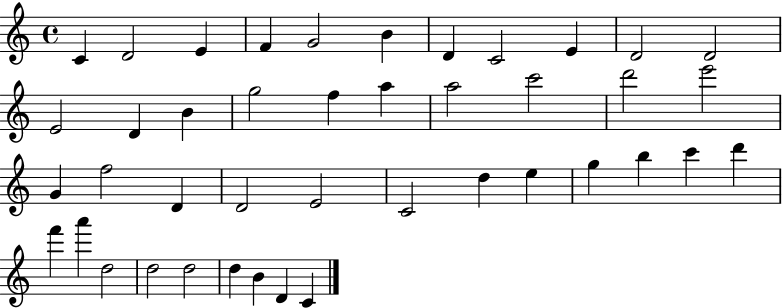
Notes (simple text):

C4/q D4/h E4/q F4/q G4/h B4/q D4/q C4/h E4/q D4/h D4/h E4/h D4/q B4/q G5/h F5/q A5/q A5/h C6/h D6/h E6/h G4/q F5/h D4/q D4/h E4/h C4/h D5/q E5/q G5/q B5/q C6/q D6/q F6/q A6/q D5/h D5/h D5/h D5/q B4/q D4/q C4/q